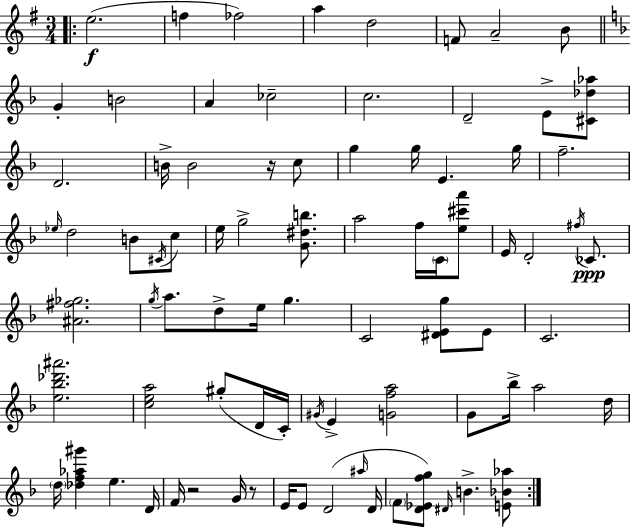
X:1
T:
M:3/4
L:1/8
K:G
|: (!f!e6 | =f2 _f4) | a2 d4 | =F !tenuto!A4 B ||
K:F
.G2 =B4 | A2 !tenuto!_c4 | c6 | !tenuto!D4 !accent!E [^C_d_a] |
D6 | !accent!=B/2 =B4 z/2 c | g2 g/2 E3 g/2 | !tenuto!f6 |
{_e/2} d4 =B {/^C/2} =c | e/2 !accent!g4 [G^d=b]3/2 | a4 f/2 C/2 [e^c'a'] | E/2 .D4 {/^f/2} !ppp!_C3/2 |
[^A^f_g]6 | {/g/2} a3/2 !accent!d e/2 g3 | C4 [^DEg] E | C6 |
[eb_d'^a']6 | [cea]4 (.^g D/2 .C/2) | {/^G/2} !accent!E2 [=Gfa]4 | G !accent!b/2 a4 d/2 |
d/2 [_df_a^g']2 e3 =D/2 | F/2 z4 G/2 z | E/2 E (D4 {^a/2} D/2 | F [D_Efg]) {^D/2} !accent!=B3 [=E_B_a] :|